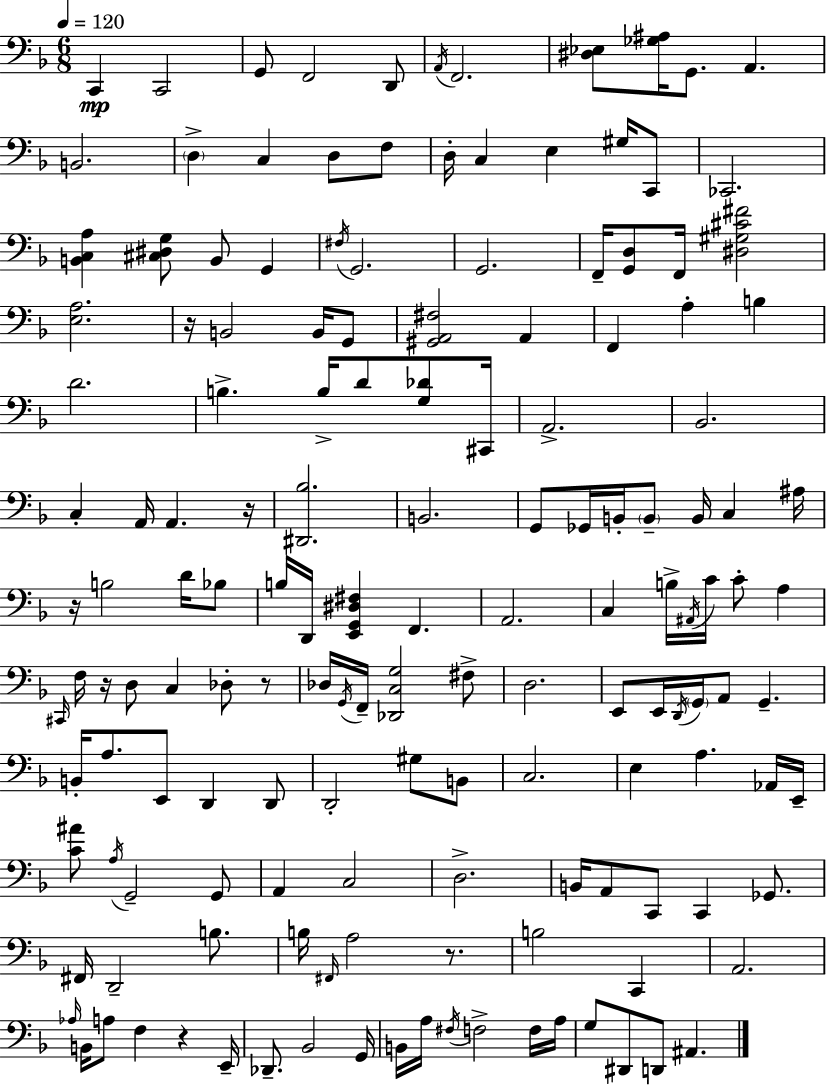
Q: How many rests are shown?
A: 7